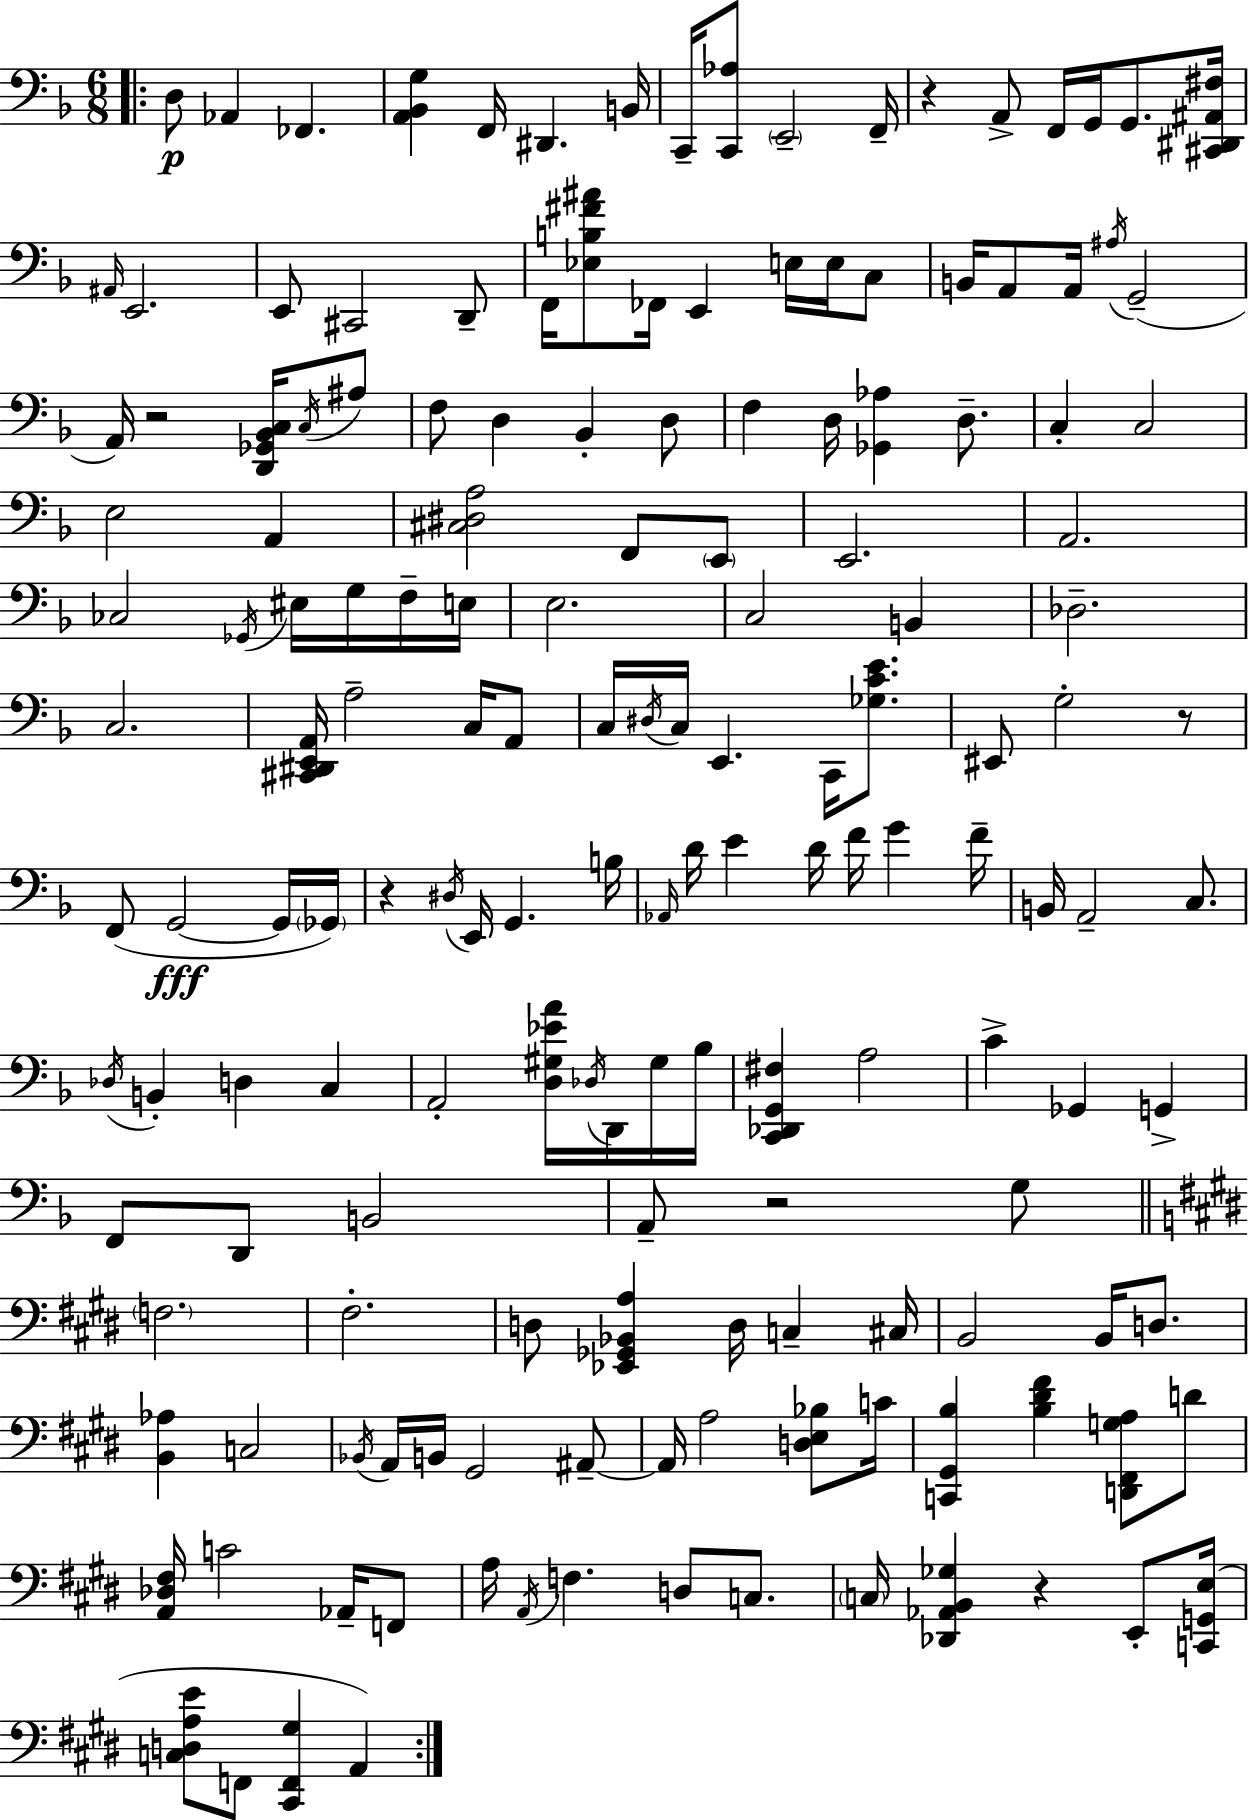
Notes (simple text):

D3/e Ab2/q Fb2/q. [A2,Bb2,G3]/q F2/s D#2/q. B2/s C2/s [C2,Ab3]/e E2/h F2/s R/q A2/e F2/s G2/s G2/e. [C#2,D#2,A#2,F#3]/s {A#2/s} E2/h. E2/e C#2/h D2/e F2/s [Eb3,B3,F#4,A#4]/e Fb2/s E2/q E3/s E3/s C3/e B2/s A2/e A2/s {A#3/s} G2/h A2/s R/h [D2,Gb2,Bb2,C3]/s {C3/s} A#3/e F3/e D3/q Bb2/q D3/e F3/q D3/s [Gb2,Ab3]/q D3/e. C3/q C3/h E3/h A2/q [C#3,D#3,A3]/h F2/e E2/e E2/h. A2/h. Cb3/h {Gb2/s} E#3/s G3/s F3/s E3/s E3/h. C3/h B2/q Db3/h. C3/h. [C#2,D#2,E2,A2]/s A3/h C3/s A2/e C3/s {D#3/s} C3/s E2/q. C2/s [Gb3,C4,E4]/e. E#2/e G3/h R/e F2/e G2/h G2/s Gb2/s R/q {D#3/s} E2/s G2/q. B3/s {Ab2/s} D4/s E4/q D4/s F4/s G4/q F4/s B2/s A2/h C3/e. {Db3/s} B2/q D3/q C3/q A2/h [D3,G#3,Eb4,A4]/s {Db3/s} D2/s G#3/s Bb3/s [C2,Db2,G2,F#3]/q A3/h C4/q Gb2/q G2/q F2/e D2/e B2/h A2/e R/h G3/e F3/h. F#3/h. D3/e [Eb2,Gb2,Bb2,A3]/q D3/s C3/q C#3/s B2/h B2/s D3/e. [B2,Ab3]/q C3/h {Bb2/s} A2/s B2/s G#2/h A#2/e A#2/s A3/h [D3,E3,Bb3]/e C4/s [C2,G#2,B3]/q [B3,D#4,F#4]/q [D2,F#2,G3,A3]/e D4/e [A2,Db3,F#3]/s C4/h Ab2/s F2/e A3/s {A2/s} F3/q. D3/e C3/e. C3/s [Db2,Ab2,B2,Gb3]/q R/q E2/e [C2,G2,E3]/s [C3,D3,A3,E4]/e F2/e [C#2,F2,G#3]/q A2/q